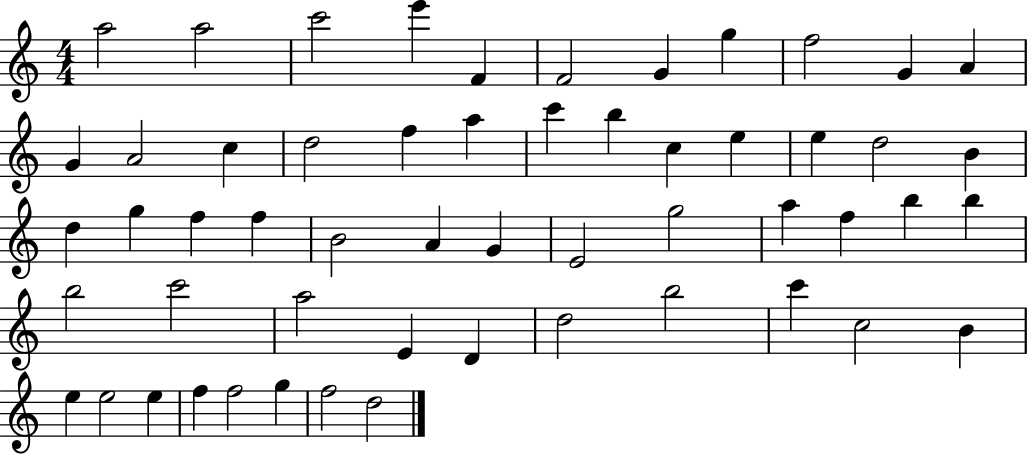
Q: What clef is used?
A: treble